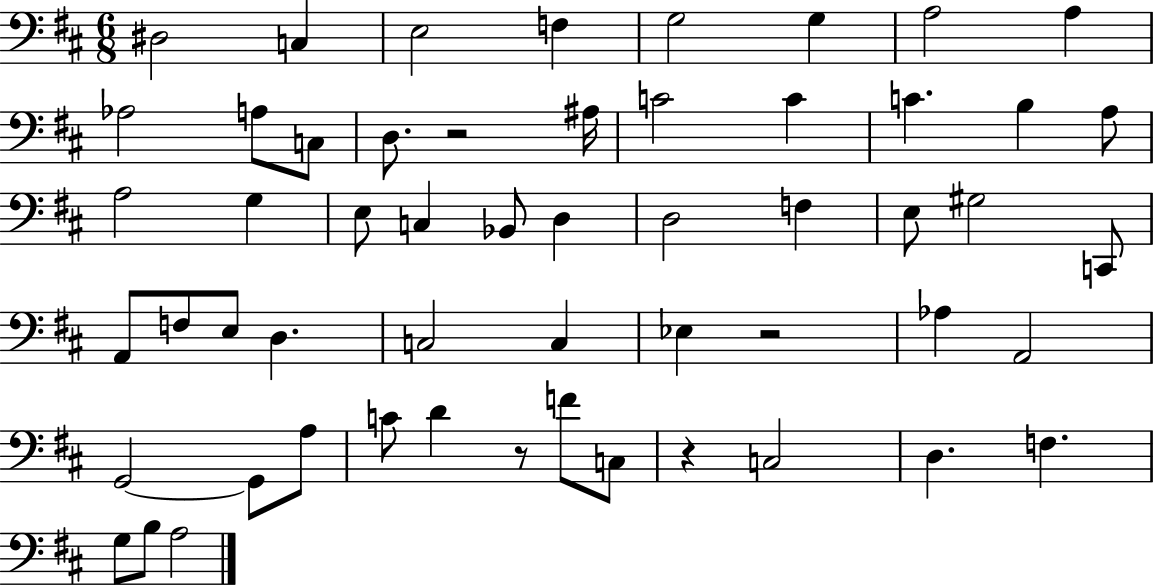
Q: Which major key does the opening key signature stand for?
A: D major